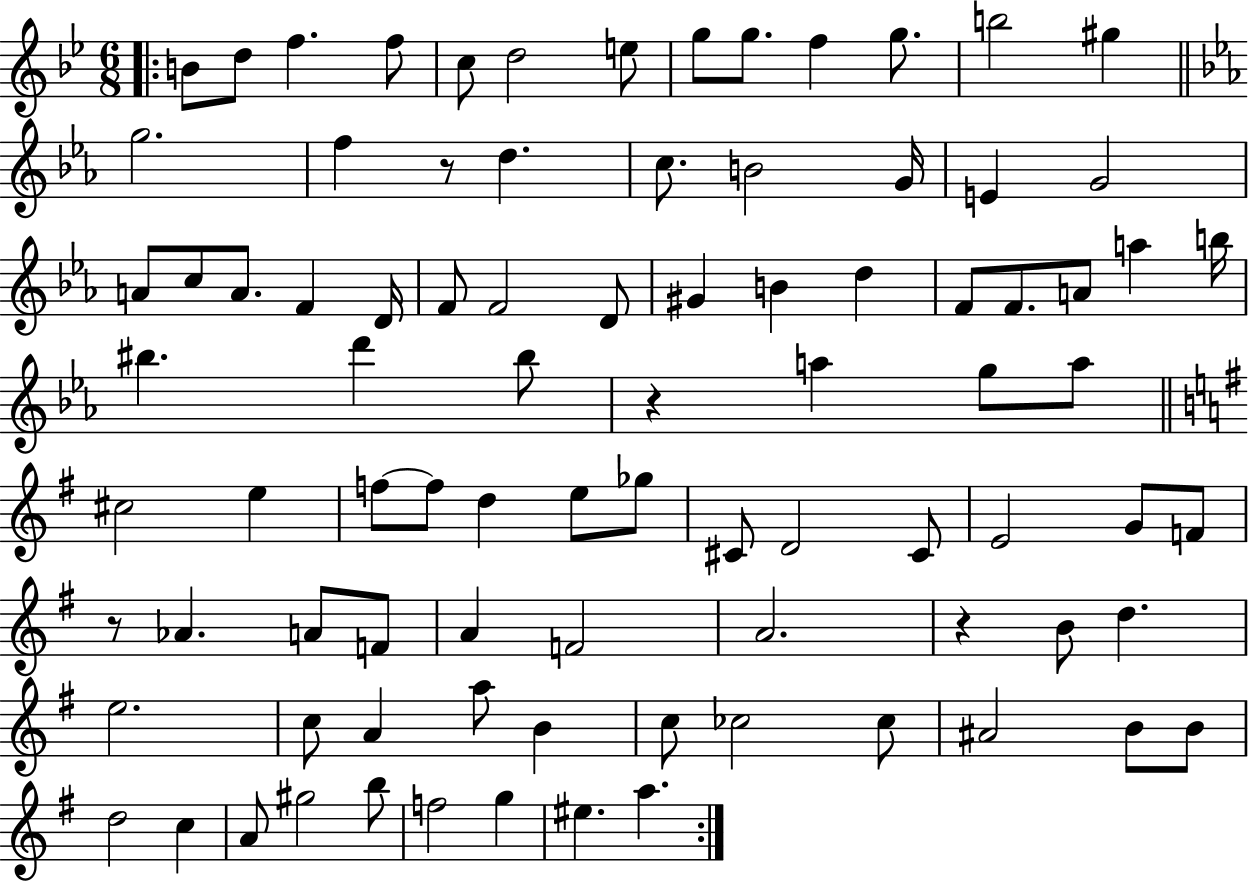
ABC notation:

X:1
T:
M:6/8
L:1/8
K:Bb
|: =B d f3 f | c d4 =e | g g3/2 f2 g3/2 | =b4 ^g2 ||
K:Cm
g6 | f2 z d3 | c3/2 =B4 G/2 | =E2 G4 |
=A c =A3/2 F2 D/2 | F F4 D | ^G2 =B2 d2 | F F3/2 =A =a2 =b/2 |
^b3 d'2 ^b | z2 =a2 g =a ||
K:G
^c4 e2 | =f- =f d2 e _g | ^C D4 ^C | E4 G =F |
z _A3 =A =F | A2 =F4 | A6 | z2 B d3 |
e6 | c A2 a B2 | c _c4 _c | ^A4 B B |
d4 c2 | A ^g4 b | =f4 g2 | ^e3 a3 :|